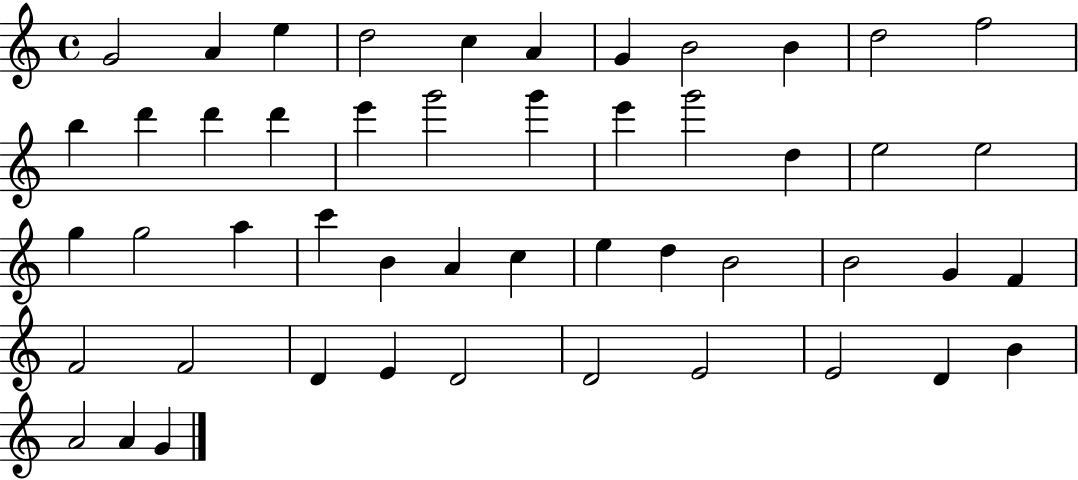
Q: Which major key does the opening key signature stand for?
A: C major